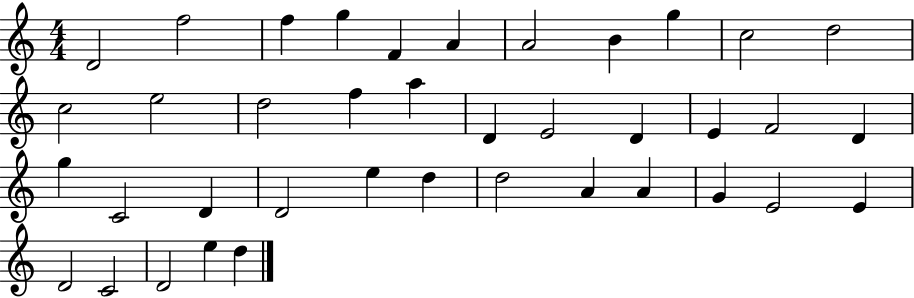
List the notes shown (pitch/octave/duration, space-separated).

D4/h F5/h F5/q G5/q F4/q A4/q A4/h B4/q G5/q C5/h D5/h C5/h E5/h D5/h F5/q A5/q D4/q E4/h D4/q E4/q F4/h D4/q G5/q C4/h D4/q D4/h E5/q D5/q D5/h A4/q A4/q G4/q E4/h E4/q D4/h C4/h D4/h E5/q D5/q